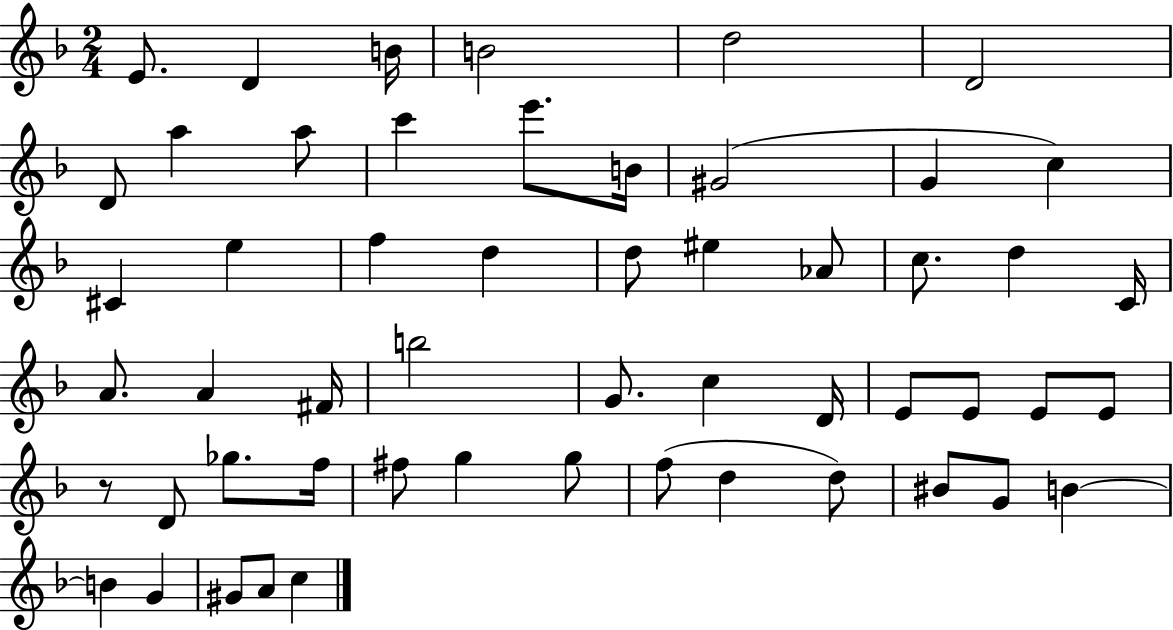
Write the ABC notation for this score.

X:1
T:
M:2/4
L:1/8
K:F
E3/2 D2 =B/2 | =B4 | d4 | D4 |
D a2 a | c'2 e'3/2 =B/2 | (^G4 | G2 c2) |
^C2 e2 | f2 d2 | d ^e2 _A | c3/2 d2 C/2 |
A3/2 A2 ^F/2 | =b4 | G3/2 c2 D/2 | E E E E |
z D _g3/2 f/2 | ^f g2 g | (f d2 d) | ^B G =B2- |
=B2 G2 | ^G A c2 |]